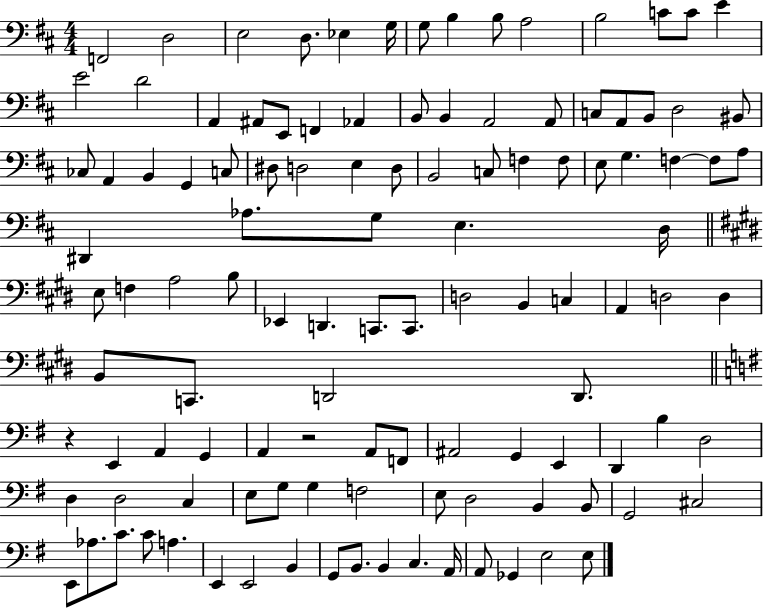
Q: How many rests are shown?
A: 2